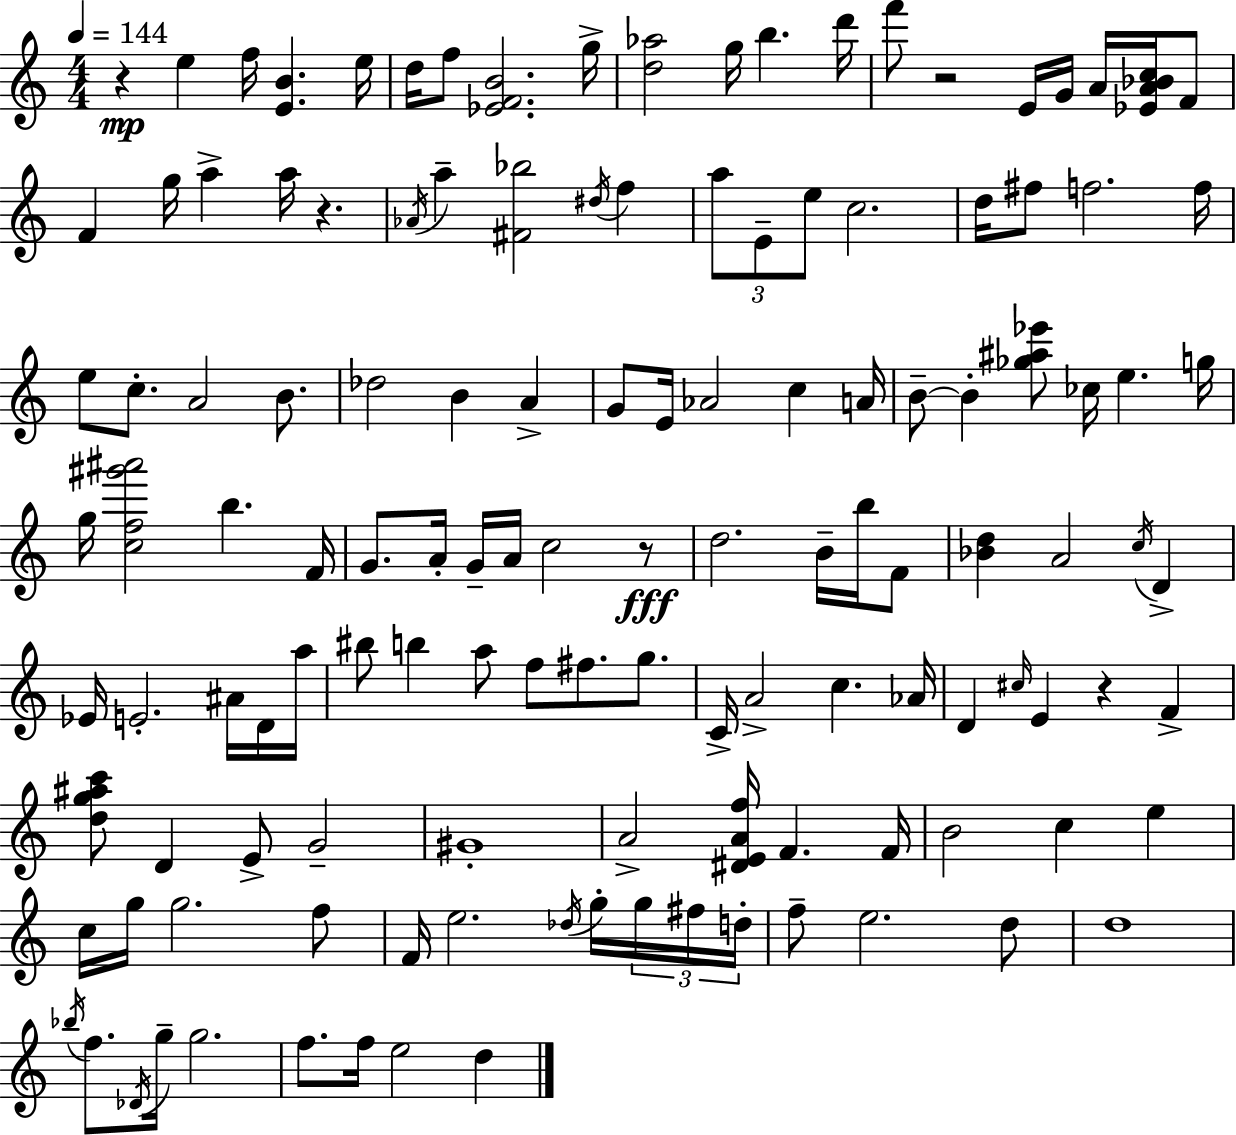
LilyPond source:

{
  \clef treble
  \numericTimeSignature
  \time 4/4
  \key a \minor
  \tempo 4 = 144
  r4\mp e''4 f''16 <e' b'>4. e''16 | d''16 f''8 <ees' f' b'>2. g''16-> | <d'' aes''>2 g''16 b''4. d'''16 | f'''8 r2 e'16 g'16 a'16 <ees' a' bes' c''>16 f'8 | \break f'4 g''16 a''4-> a''16 r4. | \acciaccatura { aes'16 } a''4-- <fis' bes''>2 \acciaccatura { dis''16 } f''4 | \tuplet 3/2 { a''8 e'8-- e''8 } c''2. | d''16 fis''8 f''2. f''16 | \break e''8 c''8.-. a'2 b'8. | des''2 b'4 a'4-> | g'8 e'16 aes'2 c''4 a'16 | b'8--~ b'4-. <ges'' ais'' ees'''>8 ces''16 e''4. g''16 | \break g''16 <c'' f'' gis''' ais'''>2 b''4. f'16 | g'8. a'16-. g'16-- a'16 c''2 r8\fff | d''2. b'16-- b''16 f'8 | <bes' d''>4 a'2 \acciaccatura { c''16 } d'4-> | \break ees'16 e'2.-. ais'16 d'16 a''16 | bis''8 b''4 a''8 f''8 fis''8. g''8. | c'16-> a'2-> c''4. aes'16 | d'4 \grace { cis''16 } e'4 r4 f'4-> | \break <d'' g'' ais'' c'''>8 d'4 e'8-> g'2-- | gis'1-. | a'2-> <dis' e' a' f''>16 f'4. f'16 | b'2 c''4 e''4 | \break c''16 g''16 g''2. f''8 | f'16 e''2. \acciaccatura { des''16 } g''16-. \tuplet 3/2 { g''16 fis''16 d''16-. } | f''8-- e''2. d''8 | d''1 | \break \acciaccatura { bes''16 } f''8. \acciaccatura { des'16 } g''16-- g''2. | f''8. f''16 e''2 d''4 | \bar "|."
}